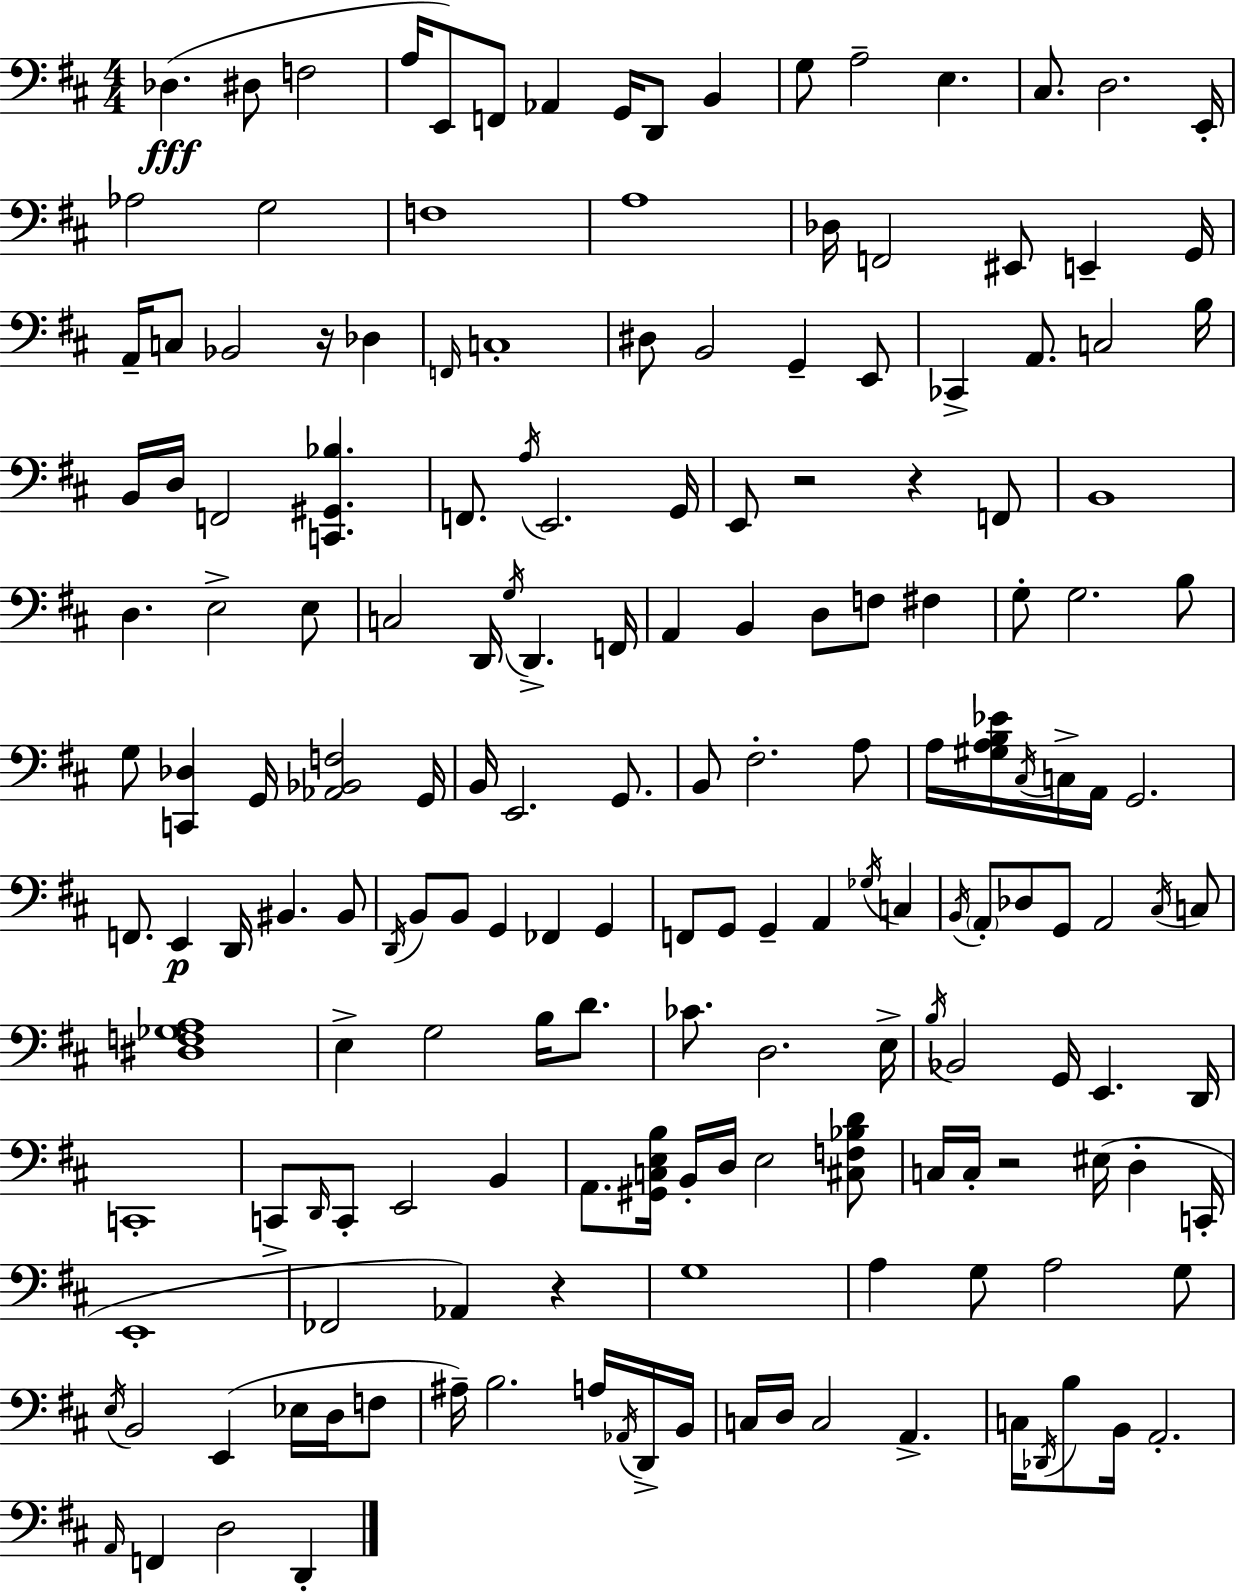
X:1
T:
M:4/4
L:1/8
K:D clef=bass
(!fff!_D,3 ^D, =F,4 | A,/2 E,,) =F,, _A,,2 G,,/2 D,, B,,2 | G, !tenuto!A,4 E,3 | C,3/2 D,6 .E,,/2 |
_A,4 G,4 | =F,8 | A,8 | _D,/2 =F,,4 ^E,, !tenuto!=E,,2 G,,/2 |
!tenuto!A,,/2 =C, _B,,4 z/2 _D,2 | {=F,,/2} .=C,8 | ^D, B,,4 !tenuto!G,,2 E,, | !accent!_C,,2 A,,3/2 =C,4 B,/2 |
B,,/2 D,/2 =F,,4 [=C,,^G,,_B,]3 | =F,,3/2 {/A,/2} E,,6 G,,/2 | E,, z4 z2 =F,, | B,,8 |
D,3 !accent!E,4 E, | =C,4 D,,/2 {/G,/2} !accent!D,,3 =F,,/2 | A,,2 B,,2 D, =F, ^F,2 | .G, G,6 B, |
G, [=C,,_D,]2 G,,/2 [_A,,_B,,=F,]4 G,,/2 | B,,/2 E,,6 G,,3/2 | B,, .F,6 A, | A,/2 [^G,A,B,_E]/2 {/C,/2} !accent!=C,/2 A,,/2 =G,,6 |
=F,,3/2 !p!E,,2 D,,/2 ^B,,3 ^B,, | {/D,,/2} B,, B,, G,,2 _F,,2 G,,2 | =F,, G,, !tenuto!G,,2 A,,2 {/_G,/2} =C,2 | {/B,,/2} .A,, _D, G,, A,,4 {/C,/2} =C, |
[^D,=F,_G,A,]8 | !accent!E,2 G,4 B,/2 D3/2 | _C3/2 D,6 !accent!E,/2 | {/B,/2} _B,,4 G,,/2 E,,3 D,,/2 |
.=C,,8 | !accent!=C,, {D,,/2} .=C,, E,,4 B,,2 | A,,3/2 [^G,,=C,E,B,]/2 .B,,/2 D,/2 E,4 [^C,=F,_B,D] | =C,/2 .=C,/2 z4 (^E,/2 .D,2 .=C,,/2 |
.E,,8 | _F,,4 _A,,2) z2 | G,8 | A,2 G, A,4 G, |
{/E,/2} B,,4 (E,,2 _E,/2 D,/2 =F, | !tenuto!^A,/2) B,6 =A,/2 {/_A,,/2} !accent!D,,/2 B,,/2 | =C,/2 D,/2 =C,4 !accent!A,,3 | =C,/2 {/_D,,/2} B, B,,/2 .A,,6 |
{A,,/2} =F,,2 D,4 .D,,2 |]